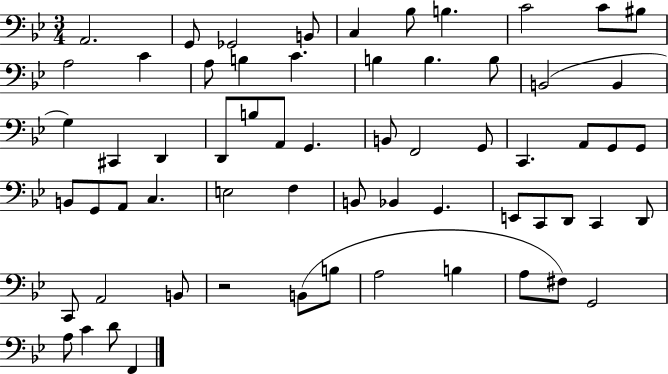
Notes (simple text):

A2/h. G2/e Gb2/h B2/e C3/q Bb3/e B3/q. C4/h C4/e B#3/e A3/h C4/q A3/e B3/q C4/q. B3/q B3/q. B3/e B2/h B2/q G3/q C#2/q D2/q D2/e B3/e A2/e G2/q. B2/e F2/h G2/e C2/q. A2/e G2/e G2/e B2/e G2/e A2/e C3/q. E3/h F3/q B2/e Bb2/q G2/q. E2/e C2/e D2/e C2/q D2/e C2/e A2/h B2/e R/h B2/e B3/e A3/h B3/q A3/e F#3/e G2/h A3/e C4/q D4/e F2/q